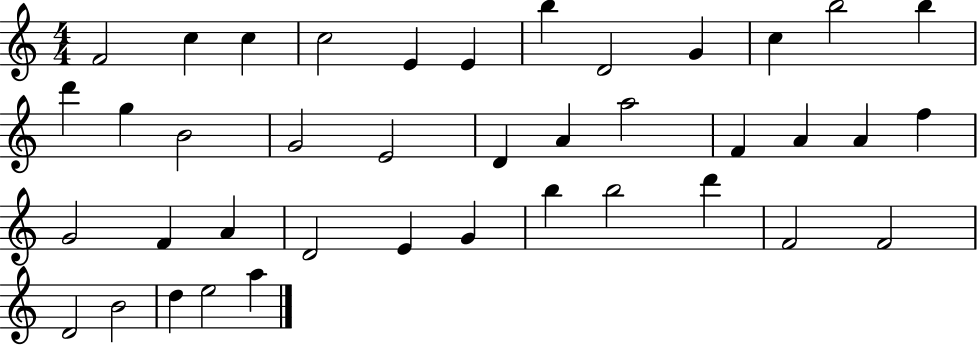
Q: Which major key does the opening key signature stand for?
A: C major